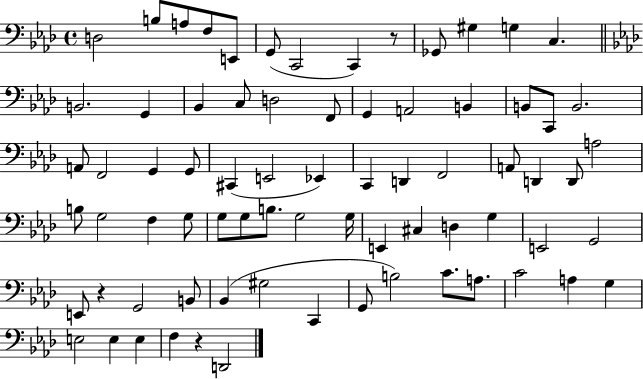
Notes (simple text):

D3/h B3/e A3/e F3/e E2/e G2/e C2/h C2/q R/e Gb2/e G#3/q G3/q C3/q. B2/h. G2/q Bb2/q C3/e D3/h F2/e G2/q A2/h B2/q B2/e C2/e B2/h. A2/e F2/h G2/q G2/e C#2/q E2/h Eb2/q C2/q D2/q F2/h A2/e D2/q D2/e A3/h B3/e G3/h F3/q G3/e G3/e G3/e B3/e. G3/h G3/s E2/q C#3/q D3/q G3/q E2/h G2/h E2/e R/q G2/h B2/e Bb2/q G#3/h C2/q G2/e B3/h C4/e. A3/e. C4/h A3/q G3/q E3/h E3/q E3/q F3/q R/q D2/h